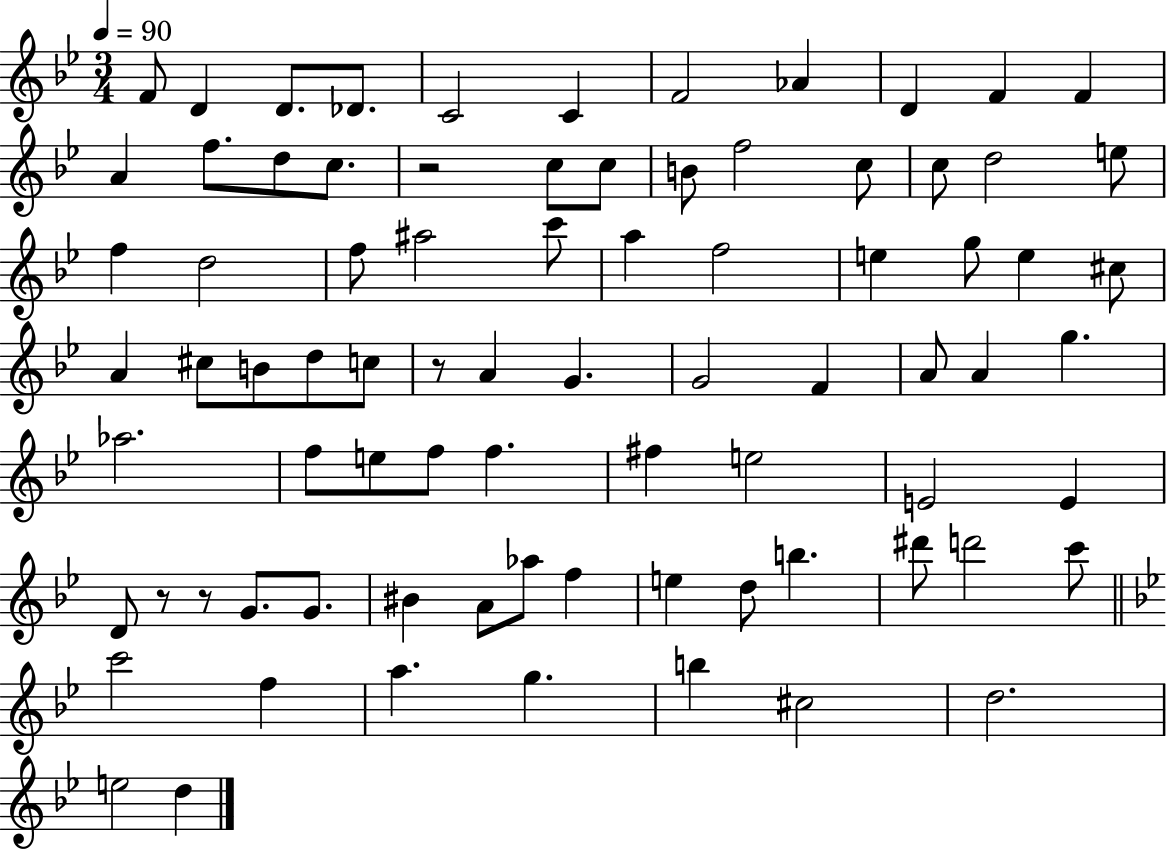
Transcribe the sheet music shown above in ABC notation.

X:1
T:
M:3/4
L:1/8
Q:1/4=90
K:Bb
F D2 D3/2 _D3/2 | C4 C2 | F4 _A2 | D2 F2 F2 |
A2 f3/2 d c3/2 | z4 c c | =B f4 c | c d4 =e |
f2 d4 | f ^a4 c' | a2 f4 | =e2 g =e2 ^c |
A2 ^c =B d =c | z A2 G3 | G4 F2 | A A2 g3 |
_a6 | f =e f f3 | ^f2 =e4 | =E4 =E2 |
D z z G3/2 G3/2 | ^B2 A _a f2 | =e2 d =b3 | ^d' =d'4 c' ||
K:Gm
c'4 f2 | a3 g3 | =b2 ^c4 | d6 |
=e4 d2 |]